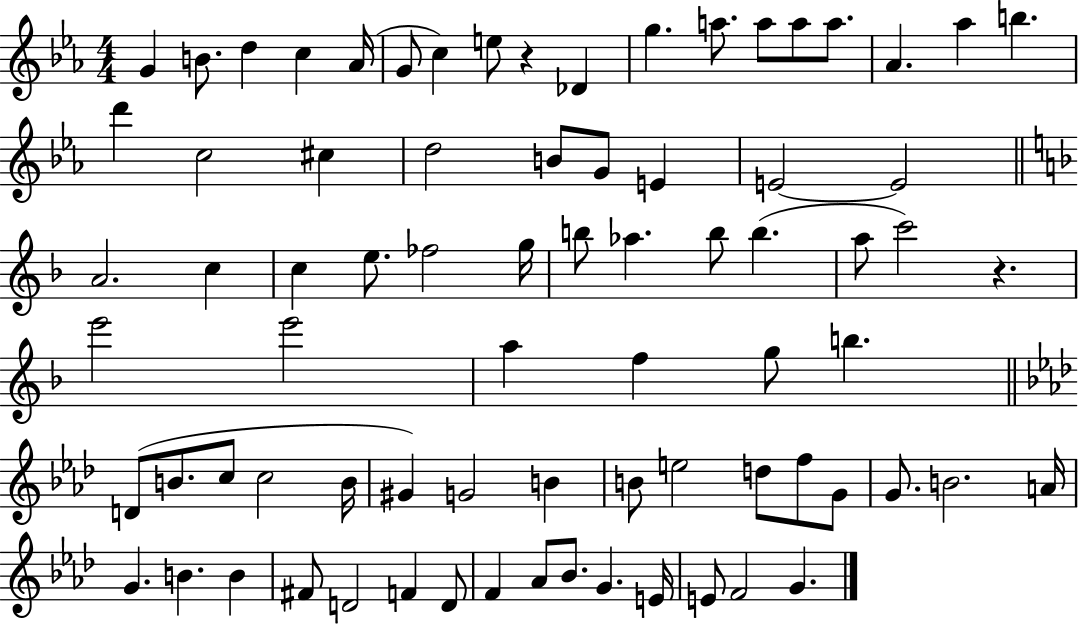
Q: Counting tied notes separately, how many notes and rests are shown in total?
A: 77